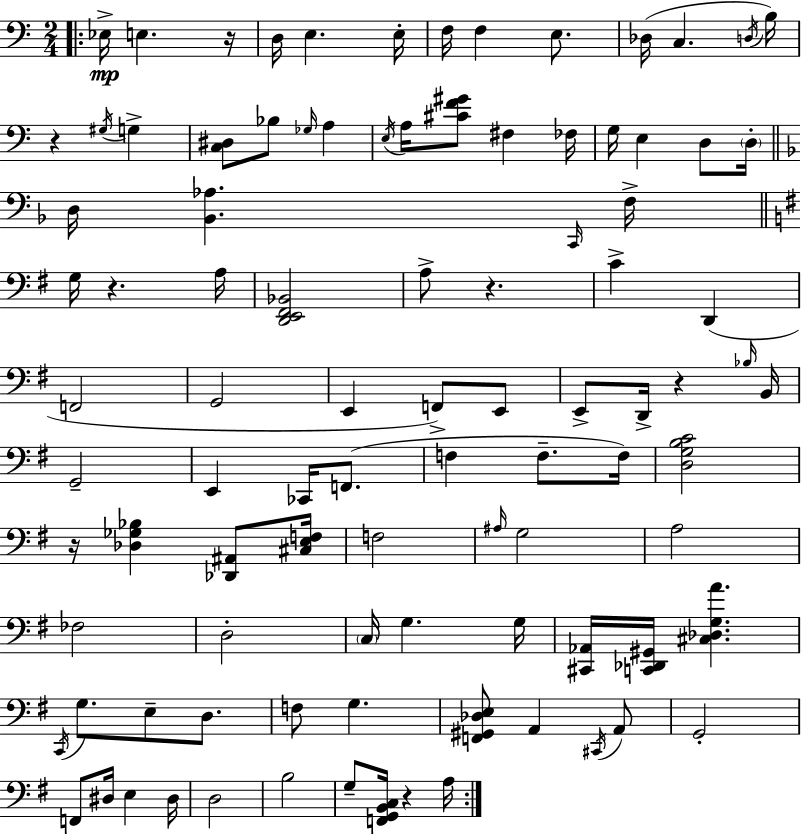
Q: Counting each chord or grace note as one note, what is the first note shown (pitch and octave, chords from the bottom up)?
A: Eb3